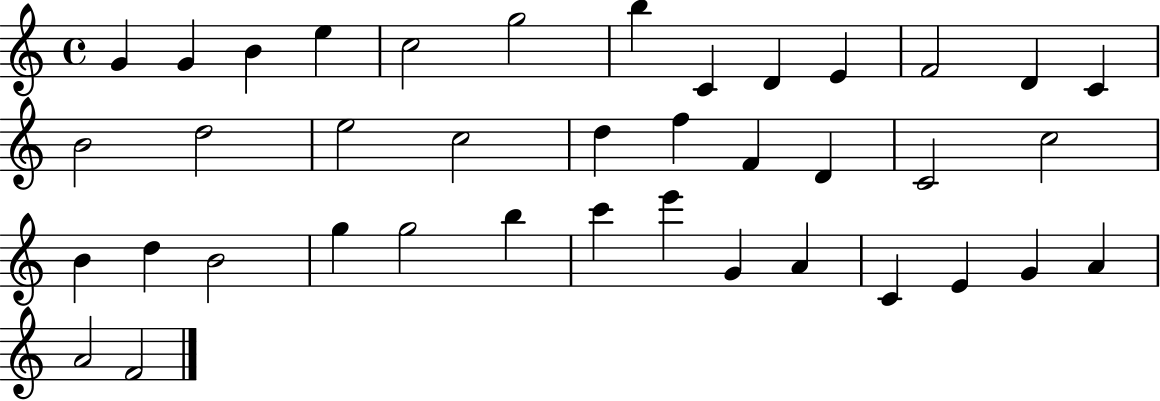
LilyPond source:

{
  \clef treble
  \time 4/4
  \defaultTimeSignature
  \key c \major
  g'4 g'4 b'4 e''4 | c''2 g''2 | b''4 c'4 d'4 e'4 | f'2 d'4 c'4 | \break b'2 d''2 | e''2 c''2 | d''4 f''4 f'4 d'4 | c'2 c''2 | \break b'4 d''4 b'2 | g''4 g''2 b''4 | c'''4 e'''4 g'4 a'4 | c'4 e'4 g'4 a'4 | \break a'2 f'2 | \bar "|."
}